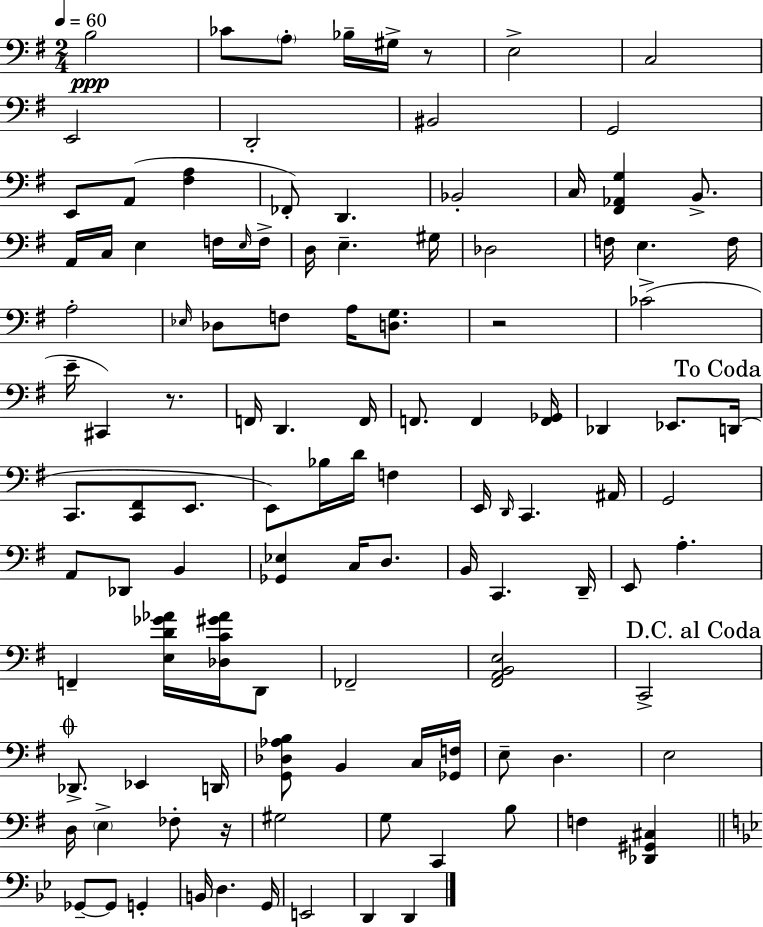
{
  \clef bass
  \numericTimeSignature
  \time 2/4
  \key g \major
  \tempo 4 = 60
  b2\ppp | ces'8 \parenthesize a8-. bes16-- gis16-> r8 | e2-> | c2 | \break e,2 | d,2-. | bis,2 | g,2 | \break e,8 a,8( <fis a>4 | fes,8-.) d,4. | bes,2-. | c16 <fis, aes, g>4 b,8.-> | \break a,16 c16 e4 f16 \grace { e16 } f16-> | d16 e4.-- gis16 | des2 | f16 e4. f16 | \break a2-. | \grace { ees16 } des8 f8 a16 <d g>8. | r2 | ces'2->( | \break e'16-- cis,4) r8. | f,16 d,4. f,16 | f,8. f,4 <f, ges,>16 | des,4 ees,8. d,16( | \break \once \override Score.RehearsalMark.break-visibility = #begin-of-line-invisible \once \override Score.RehearsalMark.self-alignment-X = #RIGHT \mark "To Coda" c,8. <c, fis,>8 e,8. | e,8) bes16 d'16 f4 | e,16 \grace { d,16 } c,4. ais,16 | g,2 | \break a,8 des,8 b,4 | <ges, ees>4 c16 d8. | b,16 c,4. d,16-- | e,8 a4.-. | \break f,4-- <e d' ges' aes'>16 <des c' gis' aes'>16 d,8 | fes,2-- | <fis, a, b, e>2 | c,2-> | \break \once \override Score.RehearsalMark.break-visibility = #begin-of-line-invisible \once \override Score.RehearsalMark.self-alignment-X = #RIGHT \mark "D.C. al Coda" <>^\markup { \musicglyph "scripts.coda" } des,8.-> ees,4 d,16 | <g, des aes b>8 b,4 c16 <ges, f>16 | e8-- d4. | e2 | \break d16 \parenthesize e4-> fes8-. r16 | gis2 | g8 c,4 b8 | f4 <des, gis, cis>4 | \break \bar "||" \break \key bes \major ges,8--~ ges,8 g,4-. | b,16 d4. g,16 | e,2 | d,4 d,4 | \break \bar "|."
}